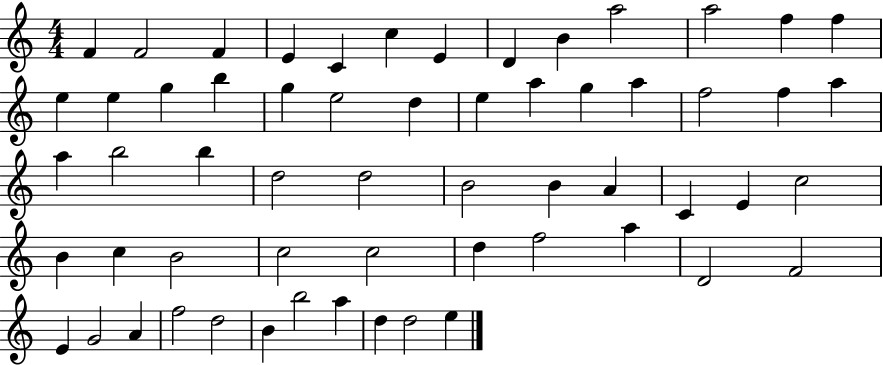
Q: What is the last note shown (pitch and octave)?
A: E5